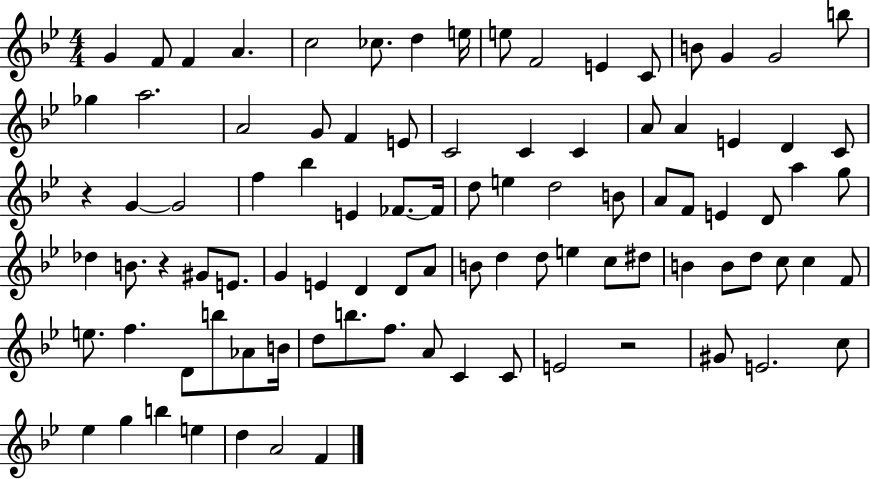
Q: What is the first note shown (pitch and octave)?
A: G4